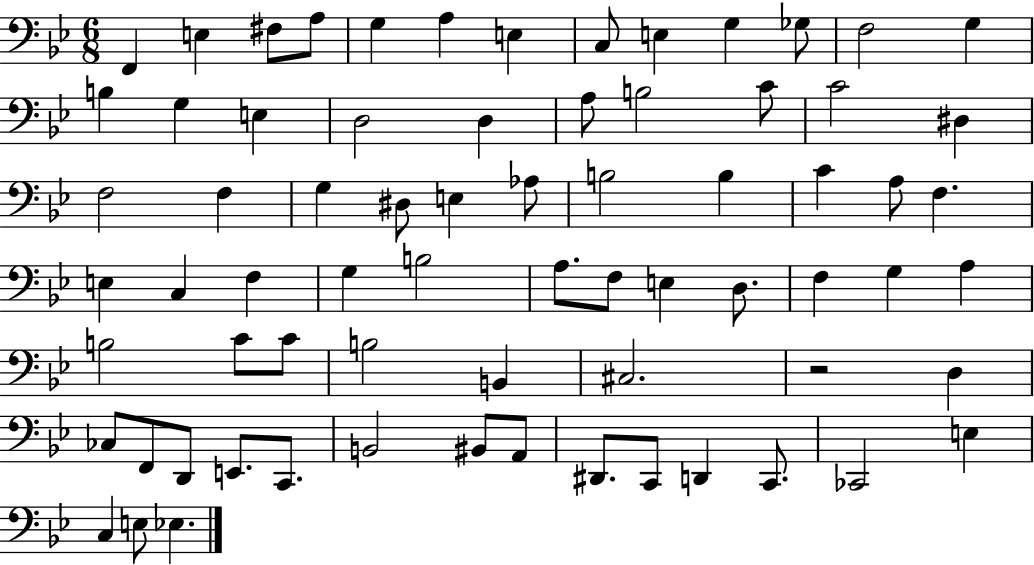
F2/q E3/q F#3/e A3/e G3/q A3/q E3/q C3/e E3/q G3/q Gb3/e F3/h G3/q B3/q G3/q E3/q D3/h D3/q A3/e B3/h C4/e C4/h D#3/q F3/h F3/q G3/q D#3/e E3/q Ab3/e B3/h B3/q C4/q A3/e F3/q. E3/q C3/q F3/q G3/q B3/h A3/e. F3/e E3/q D3/e. F3/q G3/q A3/q B3/h C4/e C4/e B3/h B2/q C#3/h. R/h D3/q Cb3/e F2/e D2/e E2/e. C2/e. B2/h B#2/e A2/e D#2/e. C2/e D2/q C2/e. Cb2/h E3/q C3/q E3/e Eb3/q.